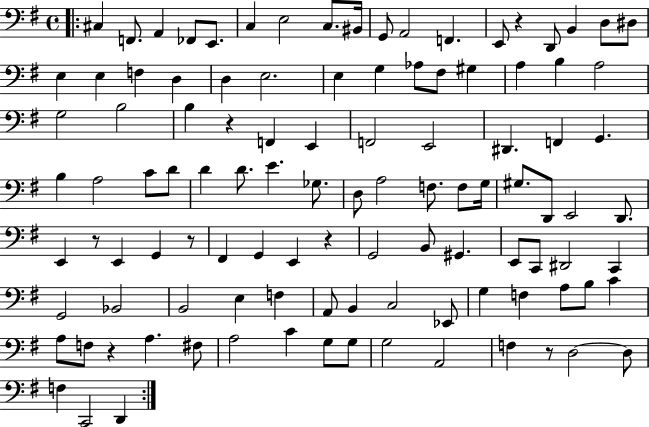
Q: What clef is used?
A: bass